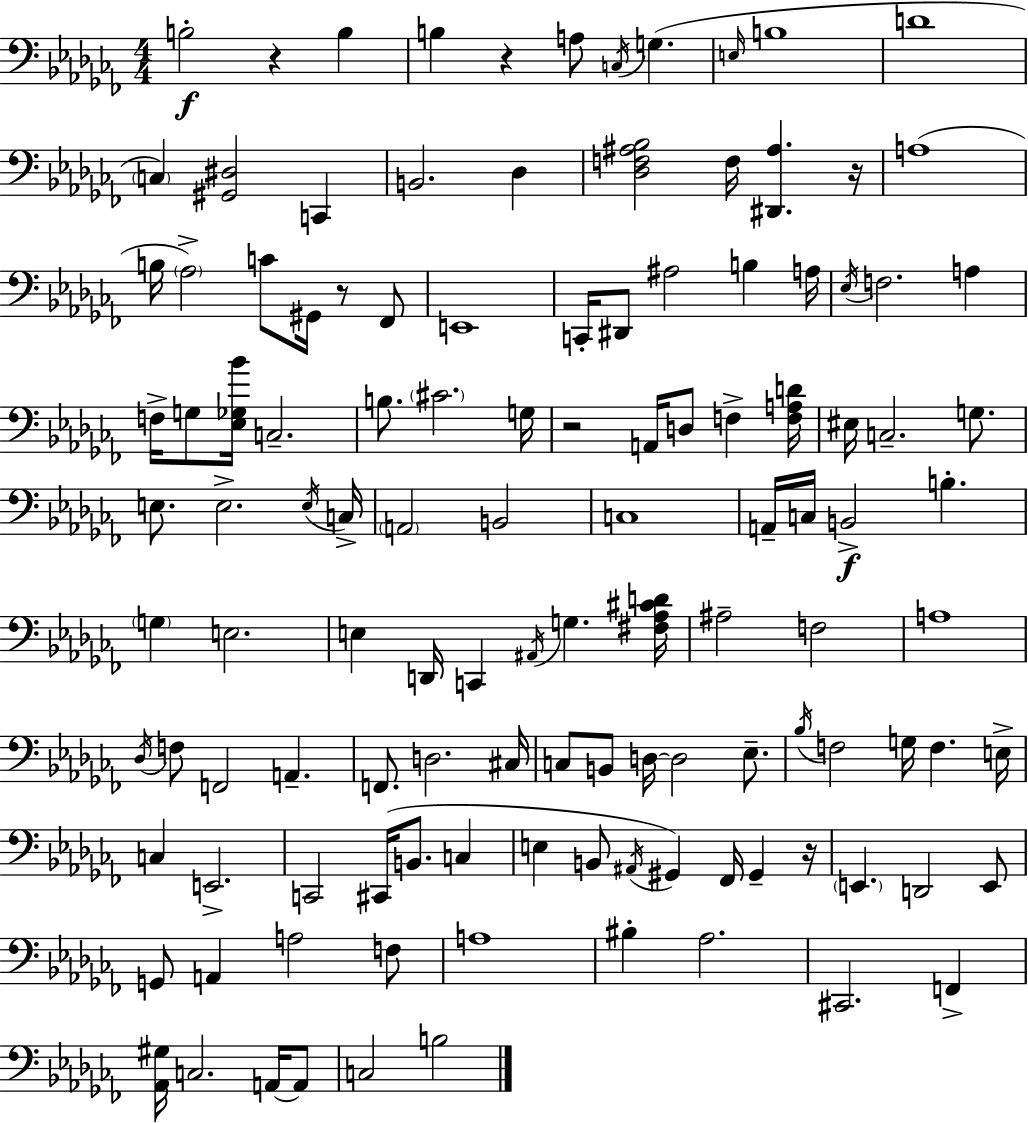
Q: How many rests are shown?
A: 6